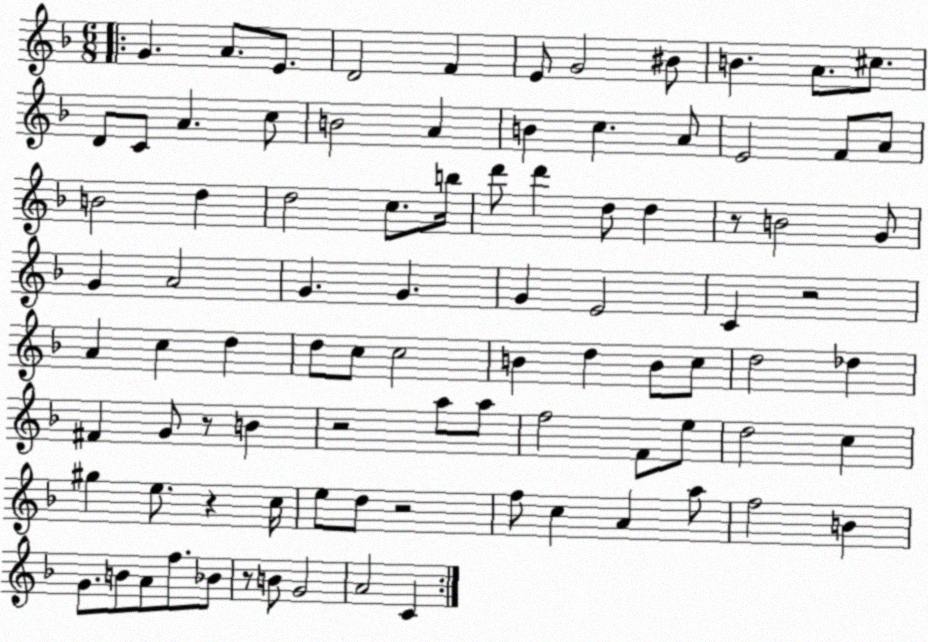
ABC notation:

X:1
T:
M:6/8
L:1/8
K:F
|: G3 A3/2 E3/2 | D4 F2 | E G4 ^B | =B3 A3/2 ^c3/2 |
D C A3 c | =B4 A2 | =B2 c3 A | E4 F A |
=B4 d2 | d4 c3/2 =b/2 | d' d'2 d d2 | z =B4 G |
G2 A4 | G3 G3 | G2 E4 | C2 z4 |
A2 c2 d2 | d c c4 | =B2 d2 =B c | d4 _d2 |
^F2 G z =B2 | z4 a a | f4 F e | d4 c2 |
^g2 e3/2 z2 c/2 | e d z4 | f c2 A2 a | f4 =B2 |
G3/2 =B A f3/2 _B | z =B G4 | A4 C2 :|